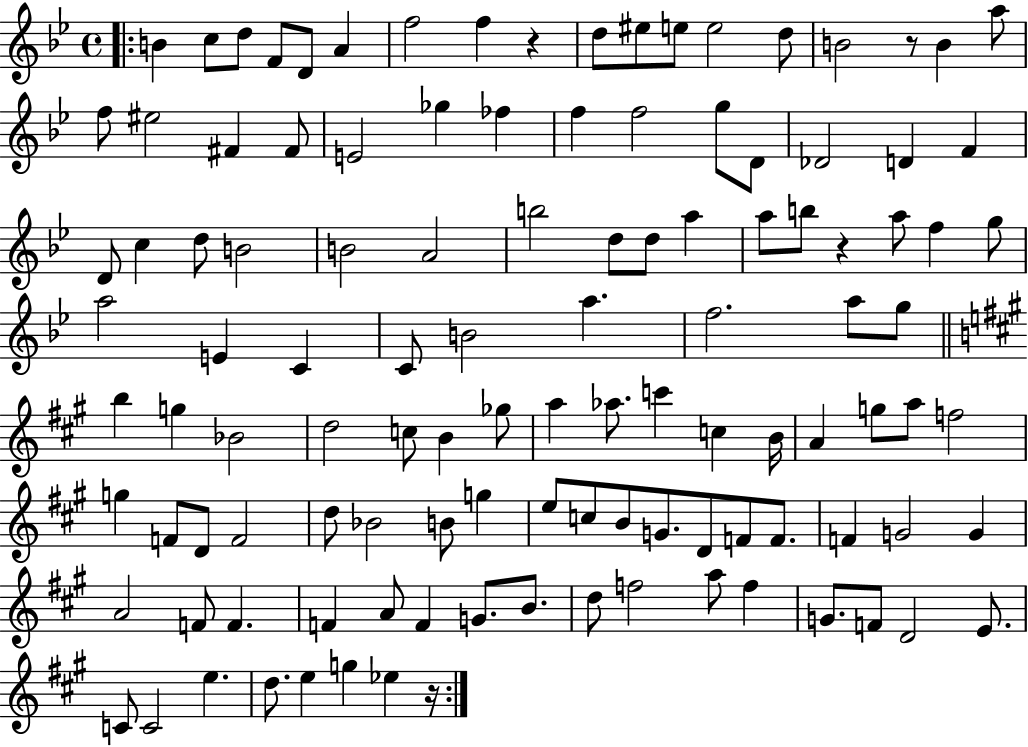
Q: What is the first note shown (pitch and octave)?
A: B4